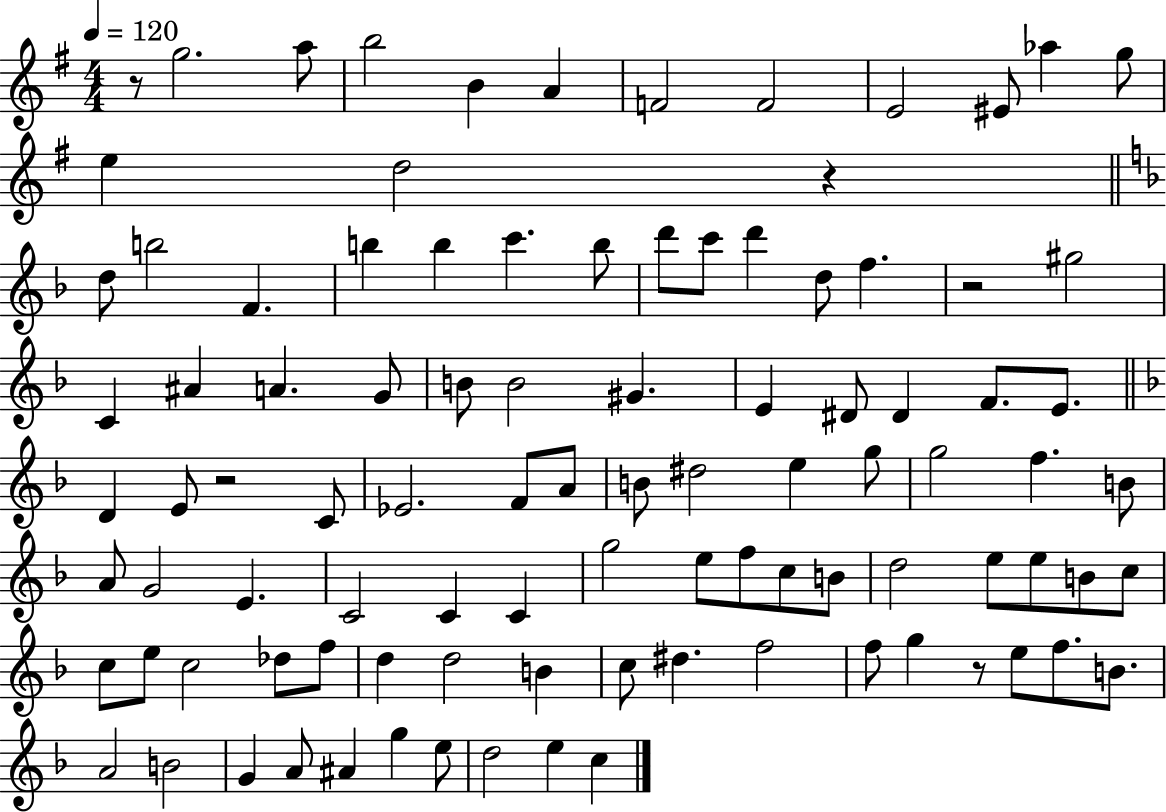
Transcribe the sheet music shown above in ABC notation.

X:1
T:
M:4/4
L:1/8
Q:1/4=120
K:G
z g6 a | b4 B2 A2 | =F4 =F4 | E4 ^E _a2 g |
e2 d4 z2 ||
K:Dm
d =b4 F3 | =b2 =b2 c'3 =b | d' c' d'2 d f3 | z4 ^g4 |
C2 ^A2 =A3 G | =B =B4 ^G3 | E2 ^D ^D2 F3/2 E3/2 ||
K:F
D2 E z4 C | _E6 F A | =B ^d4 e2 g | g4 f3 =B |
A G4 E3 | C4 C2 C2 | g4 e f c =B | d4 e e =B c |
c e c4 _d f | d2 d4 =B2 | c ^d3 f4 | f g2 z e f3/2 =B3/2 |
A4 =B4 | G2 A ^A2 g2 e | d4 e2 c2 |]